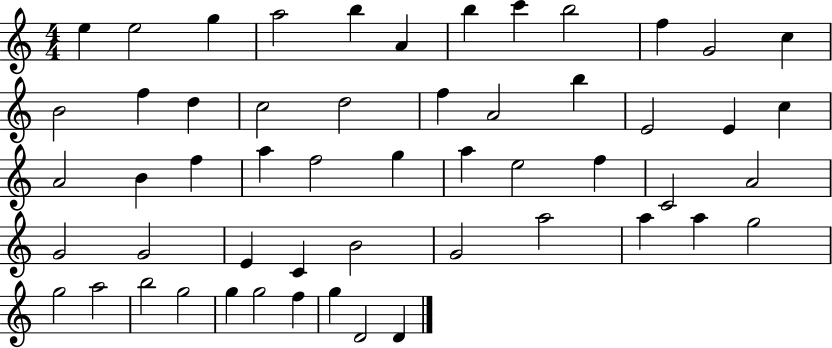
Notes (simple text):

E5/q E5/h G5/q A5/h B5/q A4/q B5/q C6/q B5/h F5/q G4/h C5/q B4/h F5/q D5/q C5/h D5/h F5/q A4/h B5/q E4/h E4/q C5/q A4/h B4/q F5/q A5/q F5/h G5/q A5/q E5/h F5/q C4/h A4/h G4/h G4/h E4/q C4/q B4/h G4/h A5/h A5/q A5/q G5/h G5/h A5/h B5/h G5/h G5/q G5/h F5/q G5/q D4/h D4/q